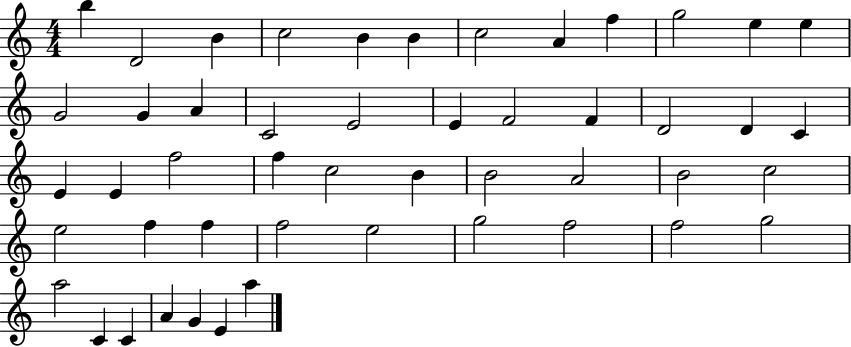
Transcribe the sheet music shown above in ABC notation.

X:1
T:
M:4/4
L:1/8
K:C
b2 D4 B2 | c4 B2 B2 | c4 A2 f2 | g4 e2 e2 |
G4 G2 A2 | C4 E4 | E2 F4 F2 | D4 D2 C2 |
E2 E2 f4 | f2 c4 B2 | B4 A4 | B4 c4 |
e4 f2 f2 | f4 e4 | g4 f4 | f4 g4 |
a4 C2 C2 | A2 G2 E2 a2 |]